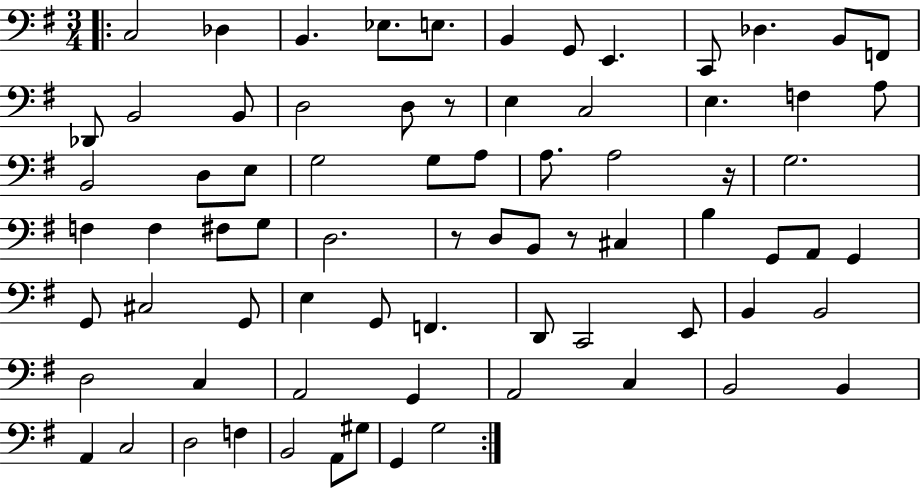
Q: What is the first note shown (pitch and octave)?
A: C3